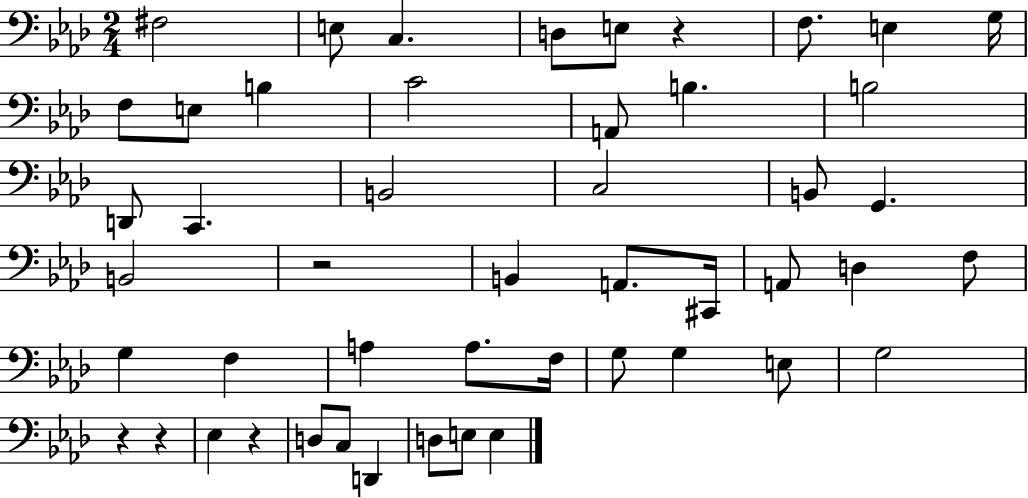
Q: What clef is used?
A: bass